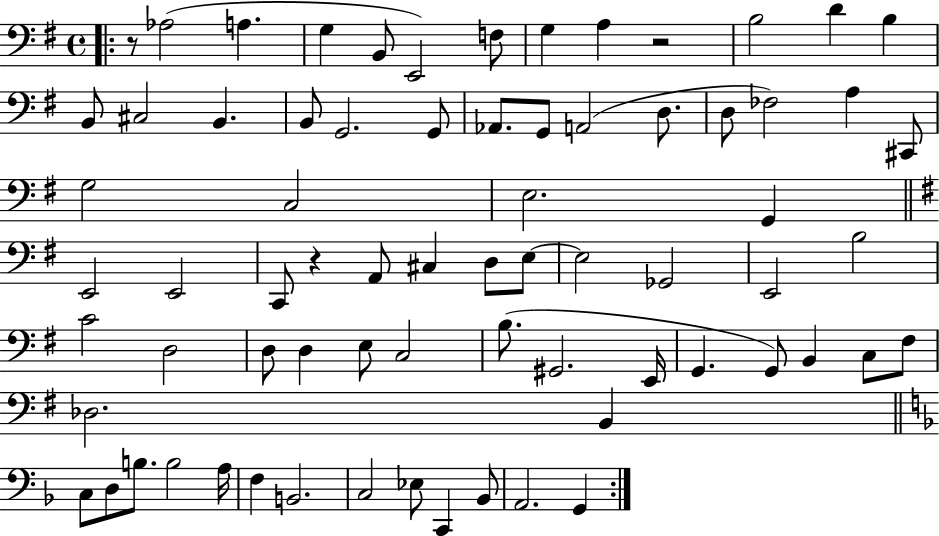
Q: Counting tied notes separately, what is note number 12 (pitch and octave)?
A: B2